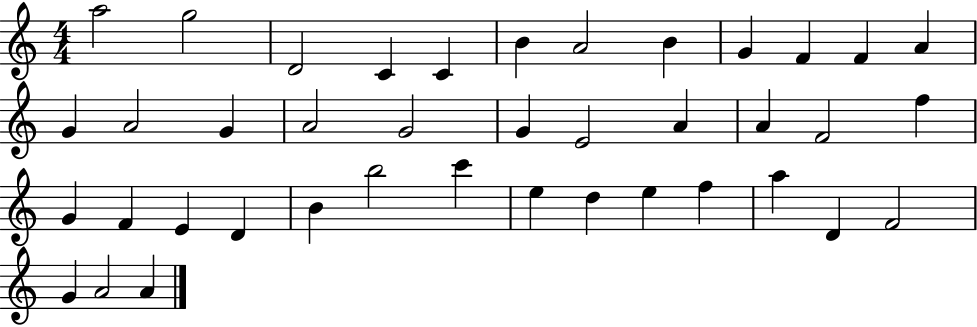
{
  \clef treble
  \numericTimeSignature
  \time 4/4
  \key c \major
  a''2 g''2 | d'2 c'4 c'4 | b'4 a'2 b'4 | g'4 f'4 f'4 a'4 | \break g'4 a'2 g'4 | a'2 g'2 | g'4 e'2 a'4 | a'4 f'2 f''4 | \break g'4 f'4 e'4 d'4 | b'4 b''2 c'''4 | e''4 d''4 e''4 f''4 | a''4 d'4 f'2 | \break g'4 a'2 a'4 | \bar "|."
}